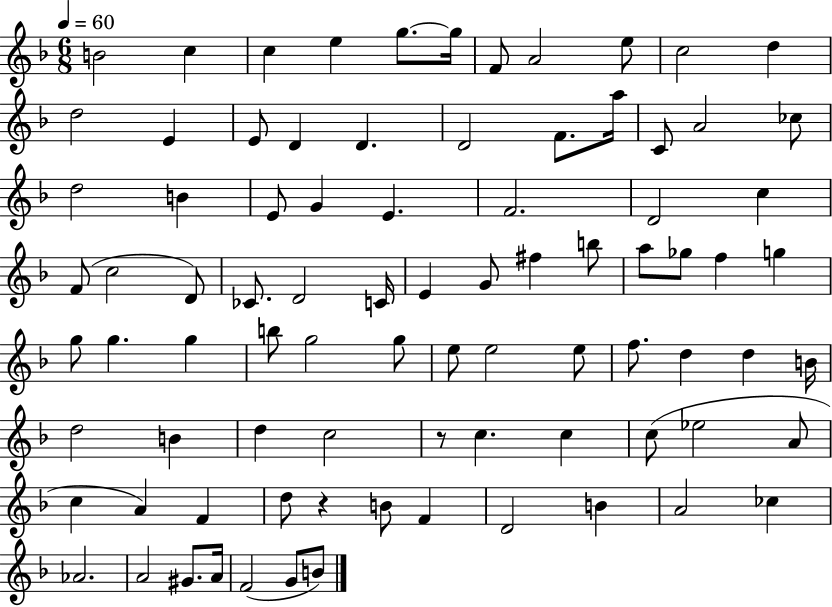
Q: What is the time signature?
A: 6/8